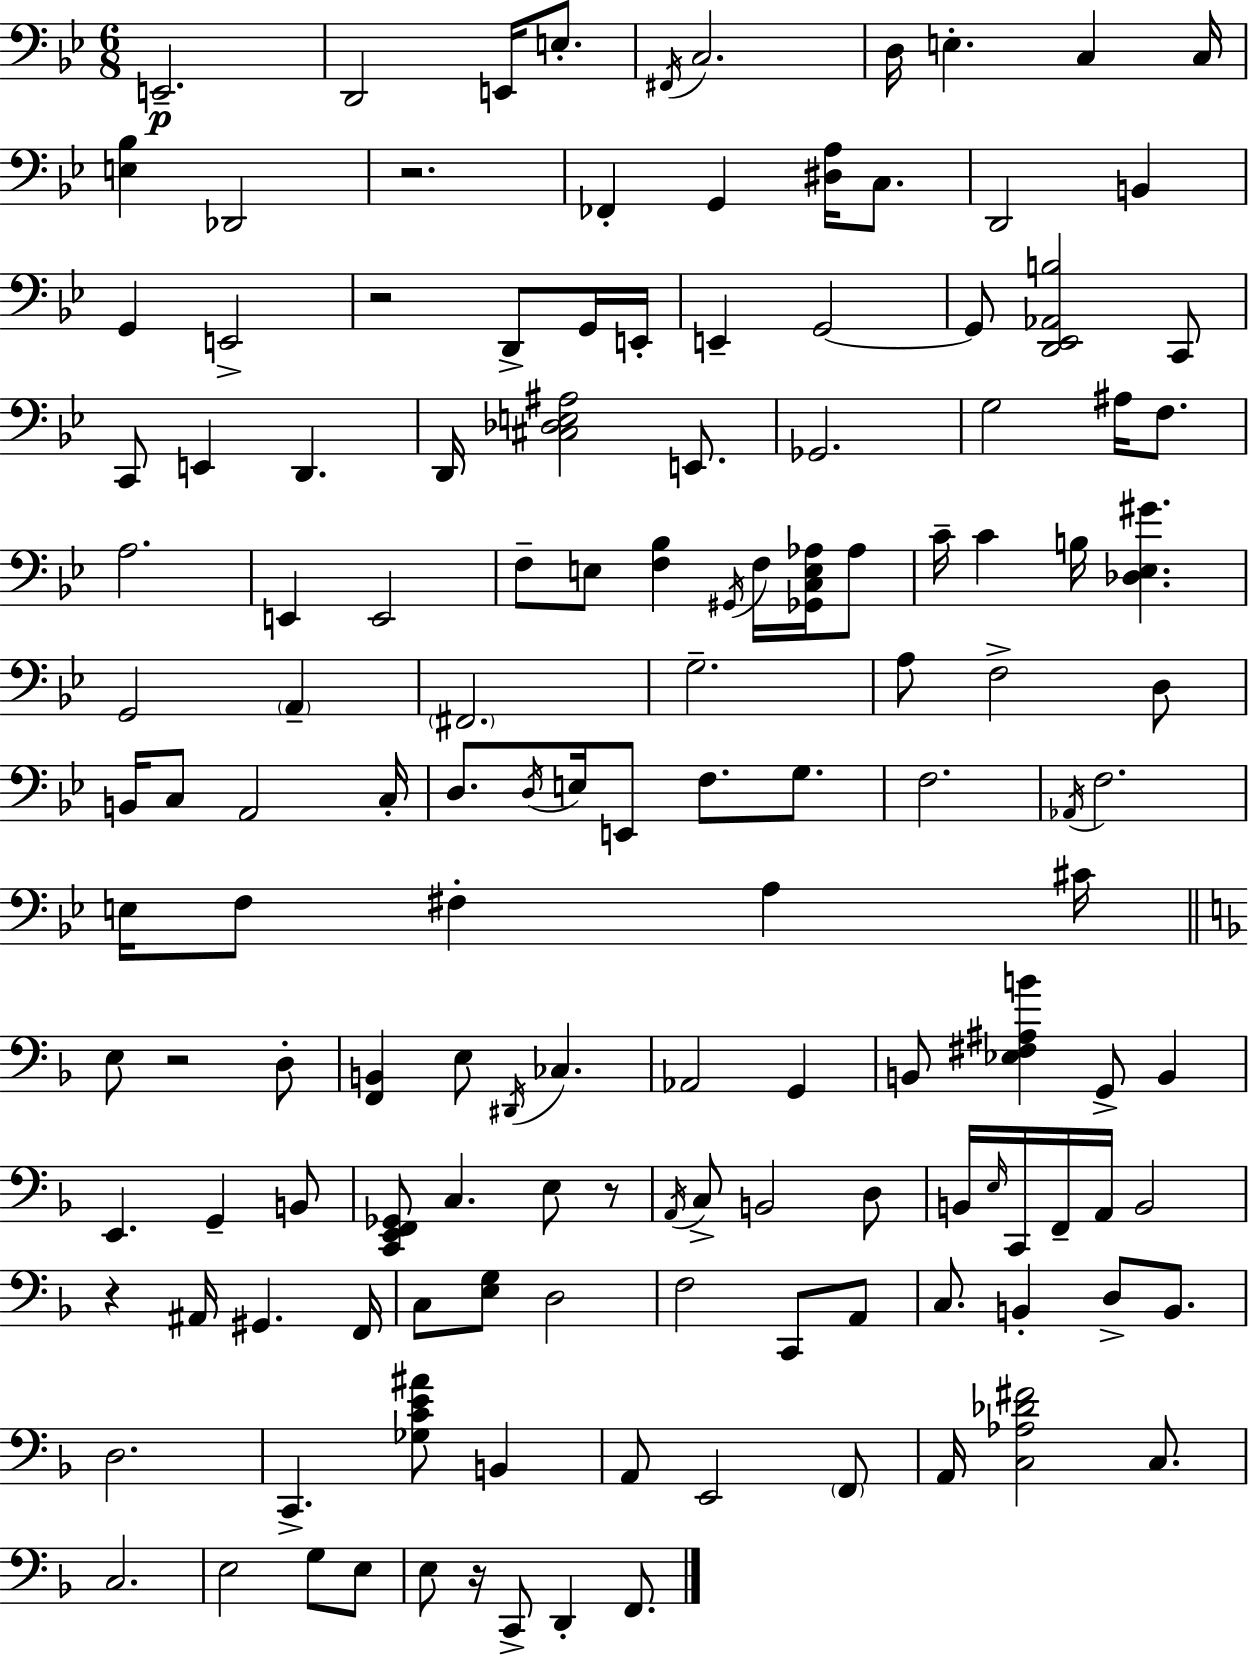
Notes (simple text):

E2/h. D2/h E2/s E3/e. {F#2/s} C3/h. D3/s E3/q. C3/q C3/s [E3,Bb3]/q Db2/h R/h. Fb2/q G2/q [D#3,A3]/s C3/e. D2/h B2/q G2/q E2/h R/h D2/e G2/s E2/s E2/q G2/h G2/e [D2,Eb2,Ab2,B3]/h C2/e C2/e E2/q D2/q. D2/s [C#3,Db3,E3,A#3]/h E2/e. Gb2/h. G3/h A#3/s F3/e. A3/h. E2/q E2/h F3/e E3/e [F3,Bb3]/q {G#2/s} F3/s [Gb2,C3,E3,Ab3]/s Ab3/e C4/s C4/q B3/s [Db3,Eb3,G#4]/q. G2/h A2/q F#2/h. G3/h. A3/e F3/h D3/e B2/s C3/e A2/h C3/s D3/e. {D3/s} E3/s E2/e F3/e. G3/e. F3/h. {Ab2/s} F3/h. E3/s F3/e F#3/q A3/q C#4/s E3/e R/h D3/e [F2,B2]/q E3/e {D#2/s} Cb3/q. Ab2/h G2/q B2/e [Eb3,F#3,A#3,B4]/q G2/e B2/q E2/q. G2/q B2/e [C2,E2,F2,Gb2]/e C3/q. E3/e R/e {A2/s} C3/e B2/h D3/e B2/s {E3/s} C2/s F2/s A2/s B2/h R/q A#2/s G#2/q. F2/s C3/e [E3,G3]/e D3/h F3/h C2/e A2/e C3/e. B2/q D3/e B2/e. D3/h. C2/q. [Gb3,C4,E4,A#4]/e B2/q A2/e E2/h F2/e A2/s [C3,Ab3,Db4,F#4]/h C3/e. C3/h. E3/h G3/e E3/e E3/e R/s C2/e D2/q F2/e.